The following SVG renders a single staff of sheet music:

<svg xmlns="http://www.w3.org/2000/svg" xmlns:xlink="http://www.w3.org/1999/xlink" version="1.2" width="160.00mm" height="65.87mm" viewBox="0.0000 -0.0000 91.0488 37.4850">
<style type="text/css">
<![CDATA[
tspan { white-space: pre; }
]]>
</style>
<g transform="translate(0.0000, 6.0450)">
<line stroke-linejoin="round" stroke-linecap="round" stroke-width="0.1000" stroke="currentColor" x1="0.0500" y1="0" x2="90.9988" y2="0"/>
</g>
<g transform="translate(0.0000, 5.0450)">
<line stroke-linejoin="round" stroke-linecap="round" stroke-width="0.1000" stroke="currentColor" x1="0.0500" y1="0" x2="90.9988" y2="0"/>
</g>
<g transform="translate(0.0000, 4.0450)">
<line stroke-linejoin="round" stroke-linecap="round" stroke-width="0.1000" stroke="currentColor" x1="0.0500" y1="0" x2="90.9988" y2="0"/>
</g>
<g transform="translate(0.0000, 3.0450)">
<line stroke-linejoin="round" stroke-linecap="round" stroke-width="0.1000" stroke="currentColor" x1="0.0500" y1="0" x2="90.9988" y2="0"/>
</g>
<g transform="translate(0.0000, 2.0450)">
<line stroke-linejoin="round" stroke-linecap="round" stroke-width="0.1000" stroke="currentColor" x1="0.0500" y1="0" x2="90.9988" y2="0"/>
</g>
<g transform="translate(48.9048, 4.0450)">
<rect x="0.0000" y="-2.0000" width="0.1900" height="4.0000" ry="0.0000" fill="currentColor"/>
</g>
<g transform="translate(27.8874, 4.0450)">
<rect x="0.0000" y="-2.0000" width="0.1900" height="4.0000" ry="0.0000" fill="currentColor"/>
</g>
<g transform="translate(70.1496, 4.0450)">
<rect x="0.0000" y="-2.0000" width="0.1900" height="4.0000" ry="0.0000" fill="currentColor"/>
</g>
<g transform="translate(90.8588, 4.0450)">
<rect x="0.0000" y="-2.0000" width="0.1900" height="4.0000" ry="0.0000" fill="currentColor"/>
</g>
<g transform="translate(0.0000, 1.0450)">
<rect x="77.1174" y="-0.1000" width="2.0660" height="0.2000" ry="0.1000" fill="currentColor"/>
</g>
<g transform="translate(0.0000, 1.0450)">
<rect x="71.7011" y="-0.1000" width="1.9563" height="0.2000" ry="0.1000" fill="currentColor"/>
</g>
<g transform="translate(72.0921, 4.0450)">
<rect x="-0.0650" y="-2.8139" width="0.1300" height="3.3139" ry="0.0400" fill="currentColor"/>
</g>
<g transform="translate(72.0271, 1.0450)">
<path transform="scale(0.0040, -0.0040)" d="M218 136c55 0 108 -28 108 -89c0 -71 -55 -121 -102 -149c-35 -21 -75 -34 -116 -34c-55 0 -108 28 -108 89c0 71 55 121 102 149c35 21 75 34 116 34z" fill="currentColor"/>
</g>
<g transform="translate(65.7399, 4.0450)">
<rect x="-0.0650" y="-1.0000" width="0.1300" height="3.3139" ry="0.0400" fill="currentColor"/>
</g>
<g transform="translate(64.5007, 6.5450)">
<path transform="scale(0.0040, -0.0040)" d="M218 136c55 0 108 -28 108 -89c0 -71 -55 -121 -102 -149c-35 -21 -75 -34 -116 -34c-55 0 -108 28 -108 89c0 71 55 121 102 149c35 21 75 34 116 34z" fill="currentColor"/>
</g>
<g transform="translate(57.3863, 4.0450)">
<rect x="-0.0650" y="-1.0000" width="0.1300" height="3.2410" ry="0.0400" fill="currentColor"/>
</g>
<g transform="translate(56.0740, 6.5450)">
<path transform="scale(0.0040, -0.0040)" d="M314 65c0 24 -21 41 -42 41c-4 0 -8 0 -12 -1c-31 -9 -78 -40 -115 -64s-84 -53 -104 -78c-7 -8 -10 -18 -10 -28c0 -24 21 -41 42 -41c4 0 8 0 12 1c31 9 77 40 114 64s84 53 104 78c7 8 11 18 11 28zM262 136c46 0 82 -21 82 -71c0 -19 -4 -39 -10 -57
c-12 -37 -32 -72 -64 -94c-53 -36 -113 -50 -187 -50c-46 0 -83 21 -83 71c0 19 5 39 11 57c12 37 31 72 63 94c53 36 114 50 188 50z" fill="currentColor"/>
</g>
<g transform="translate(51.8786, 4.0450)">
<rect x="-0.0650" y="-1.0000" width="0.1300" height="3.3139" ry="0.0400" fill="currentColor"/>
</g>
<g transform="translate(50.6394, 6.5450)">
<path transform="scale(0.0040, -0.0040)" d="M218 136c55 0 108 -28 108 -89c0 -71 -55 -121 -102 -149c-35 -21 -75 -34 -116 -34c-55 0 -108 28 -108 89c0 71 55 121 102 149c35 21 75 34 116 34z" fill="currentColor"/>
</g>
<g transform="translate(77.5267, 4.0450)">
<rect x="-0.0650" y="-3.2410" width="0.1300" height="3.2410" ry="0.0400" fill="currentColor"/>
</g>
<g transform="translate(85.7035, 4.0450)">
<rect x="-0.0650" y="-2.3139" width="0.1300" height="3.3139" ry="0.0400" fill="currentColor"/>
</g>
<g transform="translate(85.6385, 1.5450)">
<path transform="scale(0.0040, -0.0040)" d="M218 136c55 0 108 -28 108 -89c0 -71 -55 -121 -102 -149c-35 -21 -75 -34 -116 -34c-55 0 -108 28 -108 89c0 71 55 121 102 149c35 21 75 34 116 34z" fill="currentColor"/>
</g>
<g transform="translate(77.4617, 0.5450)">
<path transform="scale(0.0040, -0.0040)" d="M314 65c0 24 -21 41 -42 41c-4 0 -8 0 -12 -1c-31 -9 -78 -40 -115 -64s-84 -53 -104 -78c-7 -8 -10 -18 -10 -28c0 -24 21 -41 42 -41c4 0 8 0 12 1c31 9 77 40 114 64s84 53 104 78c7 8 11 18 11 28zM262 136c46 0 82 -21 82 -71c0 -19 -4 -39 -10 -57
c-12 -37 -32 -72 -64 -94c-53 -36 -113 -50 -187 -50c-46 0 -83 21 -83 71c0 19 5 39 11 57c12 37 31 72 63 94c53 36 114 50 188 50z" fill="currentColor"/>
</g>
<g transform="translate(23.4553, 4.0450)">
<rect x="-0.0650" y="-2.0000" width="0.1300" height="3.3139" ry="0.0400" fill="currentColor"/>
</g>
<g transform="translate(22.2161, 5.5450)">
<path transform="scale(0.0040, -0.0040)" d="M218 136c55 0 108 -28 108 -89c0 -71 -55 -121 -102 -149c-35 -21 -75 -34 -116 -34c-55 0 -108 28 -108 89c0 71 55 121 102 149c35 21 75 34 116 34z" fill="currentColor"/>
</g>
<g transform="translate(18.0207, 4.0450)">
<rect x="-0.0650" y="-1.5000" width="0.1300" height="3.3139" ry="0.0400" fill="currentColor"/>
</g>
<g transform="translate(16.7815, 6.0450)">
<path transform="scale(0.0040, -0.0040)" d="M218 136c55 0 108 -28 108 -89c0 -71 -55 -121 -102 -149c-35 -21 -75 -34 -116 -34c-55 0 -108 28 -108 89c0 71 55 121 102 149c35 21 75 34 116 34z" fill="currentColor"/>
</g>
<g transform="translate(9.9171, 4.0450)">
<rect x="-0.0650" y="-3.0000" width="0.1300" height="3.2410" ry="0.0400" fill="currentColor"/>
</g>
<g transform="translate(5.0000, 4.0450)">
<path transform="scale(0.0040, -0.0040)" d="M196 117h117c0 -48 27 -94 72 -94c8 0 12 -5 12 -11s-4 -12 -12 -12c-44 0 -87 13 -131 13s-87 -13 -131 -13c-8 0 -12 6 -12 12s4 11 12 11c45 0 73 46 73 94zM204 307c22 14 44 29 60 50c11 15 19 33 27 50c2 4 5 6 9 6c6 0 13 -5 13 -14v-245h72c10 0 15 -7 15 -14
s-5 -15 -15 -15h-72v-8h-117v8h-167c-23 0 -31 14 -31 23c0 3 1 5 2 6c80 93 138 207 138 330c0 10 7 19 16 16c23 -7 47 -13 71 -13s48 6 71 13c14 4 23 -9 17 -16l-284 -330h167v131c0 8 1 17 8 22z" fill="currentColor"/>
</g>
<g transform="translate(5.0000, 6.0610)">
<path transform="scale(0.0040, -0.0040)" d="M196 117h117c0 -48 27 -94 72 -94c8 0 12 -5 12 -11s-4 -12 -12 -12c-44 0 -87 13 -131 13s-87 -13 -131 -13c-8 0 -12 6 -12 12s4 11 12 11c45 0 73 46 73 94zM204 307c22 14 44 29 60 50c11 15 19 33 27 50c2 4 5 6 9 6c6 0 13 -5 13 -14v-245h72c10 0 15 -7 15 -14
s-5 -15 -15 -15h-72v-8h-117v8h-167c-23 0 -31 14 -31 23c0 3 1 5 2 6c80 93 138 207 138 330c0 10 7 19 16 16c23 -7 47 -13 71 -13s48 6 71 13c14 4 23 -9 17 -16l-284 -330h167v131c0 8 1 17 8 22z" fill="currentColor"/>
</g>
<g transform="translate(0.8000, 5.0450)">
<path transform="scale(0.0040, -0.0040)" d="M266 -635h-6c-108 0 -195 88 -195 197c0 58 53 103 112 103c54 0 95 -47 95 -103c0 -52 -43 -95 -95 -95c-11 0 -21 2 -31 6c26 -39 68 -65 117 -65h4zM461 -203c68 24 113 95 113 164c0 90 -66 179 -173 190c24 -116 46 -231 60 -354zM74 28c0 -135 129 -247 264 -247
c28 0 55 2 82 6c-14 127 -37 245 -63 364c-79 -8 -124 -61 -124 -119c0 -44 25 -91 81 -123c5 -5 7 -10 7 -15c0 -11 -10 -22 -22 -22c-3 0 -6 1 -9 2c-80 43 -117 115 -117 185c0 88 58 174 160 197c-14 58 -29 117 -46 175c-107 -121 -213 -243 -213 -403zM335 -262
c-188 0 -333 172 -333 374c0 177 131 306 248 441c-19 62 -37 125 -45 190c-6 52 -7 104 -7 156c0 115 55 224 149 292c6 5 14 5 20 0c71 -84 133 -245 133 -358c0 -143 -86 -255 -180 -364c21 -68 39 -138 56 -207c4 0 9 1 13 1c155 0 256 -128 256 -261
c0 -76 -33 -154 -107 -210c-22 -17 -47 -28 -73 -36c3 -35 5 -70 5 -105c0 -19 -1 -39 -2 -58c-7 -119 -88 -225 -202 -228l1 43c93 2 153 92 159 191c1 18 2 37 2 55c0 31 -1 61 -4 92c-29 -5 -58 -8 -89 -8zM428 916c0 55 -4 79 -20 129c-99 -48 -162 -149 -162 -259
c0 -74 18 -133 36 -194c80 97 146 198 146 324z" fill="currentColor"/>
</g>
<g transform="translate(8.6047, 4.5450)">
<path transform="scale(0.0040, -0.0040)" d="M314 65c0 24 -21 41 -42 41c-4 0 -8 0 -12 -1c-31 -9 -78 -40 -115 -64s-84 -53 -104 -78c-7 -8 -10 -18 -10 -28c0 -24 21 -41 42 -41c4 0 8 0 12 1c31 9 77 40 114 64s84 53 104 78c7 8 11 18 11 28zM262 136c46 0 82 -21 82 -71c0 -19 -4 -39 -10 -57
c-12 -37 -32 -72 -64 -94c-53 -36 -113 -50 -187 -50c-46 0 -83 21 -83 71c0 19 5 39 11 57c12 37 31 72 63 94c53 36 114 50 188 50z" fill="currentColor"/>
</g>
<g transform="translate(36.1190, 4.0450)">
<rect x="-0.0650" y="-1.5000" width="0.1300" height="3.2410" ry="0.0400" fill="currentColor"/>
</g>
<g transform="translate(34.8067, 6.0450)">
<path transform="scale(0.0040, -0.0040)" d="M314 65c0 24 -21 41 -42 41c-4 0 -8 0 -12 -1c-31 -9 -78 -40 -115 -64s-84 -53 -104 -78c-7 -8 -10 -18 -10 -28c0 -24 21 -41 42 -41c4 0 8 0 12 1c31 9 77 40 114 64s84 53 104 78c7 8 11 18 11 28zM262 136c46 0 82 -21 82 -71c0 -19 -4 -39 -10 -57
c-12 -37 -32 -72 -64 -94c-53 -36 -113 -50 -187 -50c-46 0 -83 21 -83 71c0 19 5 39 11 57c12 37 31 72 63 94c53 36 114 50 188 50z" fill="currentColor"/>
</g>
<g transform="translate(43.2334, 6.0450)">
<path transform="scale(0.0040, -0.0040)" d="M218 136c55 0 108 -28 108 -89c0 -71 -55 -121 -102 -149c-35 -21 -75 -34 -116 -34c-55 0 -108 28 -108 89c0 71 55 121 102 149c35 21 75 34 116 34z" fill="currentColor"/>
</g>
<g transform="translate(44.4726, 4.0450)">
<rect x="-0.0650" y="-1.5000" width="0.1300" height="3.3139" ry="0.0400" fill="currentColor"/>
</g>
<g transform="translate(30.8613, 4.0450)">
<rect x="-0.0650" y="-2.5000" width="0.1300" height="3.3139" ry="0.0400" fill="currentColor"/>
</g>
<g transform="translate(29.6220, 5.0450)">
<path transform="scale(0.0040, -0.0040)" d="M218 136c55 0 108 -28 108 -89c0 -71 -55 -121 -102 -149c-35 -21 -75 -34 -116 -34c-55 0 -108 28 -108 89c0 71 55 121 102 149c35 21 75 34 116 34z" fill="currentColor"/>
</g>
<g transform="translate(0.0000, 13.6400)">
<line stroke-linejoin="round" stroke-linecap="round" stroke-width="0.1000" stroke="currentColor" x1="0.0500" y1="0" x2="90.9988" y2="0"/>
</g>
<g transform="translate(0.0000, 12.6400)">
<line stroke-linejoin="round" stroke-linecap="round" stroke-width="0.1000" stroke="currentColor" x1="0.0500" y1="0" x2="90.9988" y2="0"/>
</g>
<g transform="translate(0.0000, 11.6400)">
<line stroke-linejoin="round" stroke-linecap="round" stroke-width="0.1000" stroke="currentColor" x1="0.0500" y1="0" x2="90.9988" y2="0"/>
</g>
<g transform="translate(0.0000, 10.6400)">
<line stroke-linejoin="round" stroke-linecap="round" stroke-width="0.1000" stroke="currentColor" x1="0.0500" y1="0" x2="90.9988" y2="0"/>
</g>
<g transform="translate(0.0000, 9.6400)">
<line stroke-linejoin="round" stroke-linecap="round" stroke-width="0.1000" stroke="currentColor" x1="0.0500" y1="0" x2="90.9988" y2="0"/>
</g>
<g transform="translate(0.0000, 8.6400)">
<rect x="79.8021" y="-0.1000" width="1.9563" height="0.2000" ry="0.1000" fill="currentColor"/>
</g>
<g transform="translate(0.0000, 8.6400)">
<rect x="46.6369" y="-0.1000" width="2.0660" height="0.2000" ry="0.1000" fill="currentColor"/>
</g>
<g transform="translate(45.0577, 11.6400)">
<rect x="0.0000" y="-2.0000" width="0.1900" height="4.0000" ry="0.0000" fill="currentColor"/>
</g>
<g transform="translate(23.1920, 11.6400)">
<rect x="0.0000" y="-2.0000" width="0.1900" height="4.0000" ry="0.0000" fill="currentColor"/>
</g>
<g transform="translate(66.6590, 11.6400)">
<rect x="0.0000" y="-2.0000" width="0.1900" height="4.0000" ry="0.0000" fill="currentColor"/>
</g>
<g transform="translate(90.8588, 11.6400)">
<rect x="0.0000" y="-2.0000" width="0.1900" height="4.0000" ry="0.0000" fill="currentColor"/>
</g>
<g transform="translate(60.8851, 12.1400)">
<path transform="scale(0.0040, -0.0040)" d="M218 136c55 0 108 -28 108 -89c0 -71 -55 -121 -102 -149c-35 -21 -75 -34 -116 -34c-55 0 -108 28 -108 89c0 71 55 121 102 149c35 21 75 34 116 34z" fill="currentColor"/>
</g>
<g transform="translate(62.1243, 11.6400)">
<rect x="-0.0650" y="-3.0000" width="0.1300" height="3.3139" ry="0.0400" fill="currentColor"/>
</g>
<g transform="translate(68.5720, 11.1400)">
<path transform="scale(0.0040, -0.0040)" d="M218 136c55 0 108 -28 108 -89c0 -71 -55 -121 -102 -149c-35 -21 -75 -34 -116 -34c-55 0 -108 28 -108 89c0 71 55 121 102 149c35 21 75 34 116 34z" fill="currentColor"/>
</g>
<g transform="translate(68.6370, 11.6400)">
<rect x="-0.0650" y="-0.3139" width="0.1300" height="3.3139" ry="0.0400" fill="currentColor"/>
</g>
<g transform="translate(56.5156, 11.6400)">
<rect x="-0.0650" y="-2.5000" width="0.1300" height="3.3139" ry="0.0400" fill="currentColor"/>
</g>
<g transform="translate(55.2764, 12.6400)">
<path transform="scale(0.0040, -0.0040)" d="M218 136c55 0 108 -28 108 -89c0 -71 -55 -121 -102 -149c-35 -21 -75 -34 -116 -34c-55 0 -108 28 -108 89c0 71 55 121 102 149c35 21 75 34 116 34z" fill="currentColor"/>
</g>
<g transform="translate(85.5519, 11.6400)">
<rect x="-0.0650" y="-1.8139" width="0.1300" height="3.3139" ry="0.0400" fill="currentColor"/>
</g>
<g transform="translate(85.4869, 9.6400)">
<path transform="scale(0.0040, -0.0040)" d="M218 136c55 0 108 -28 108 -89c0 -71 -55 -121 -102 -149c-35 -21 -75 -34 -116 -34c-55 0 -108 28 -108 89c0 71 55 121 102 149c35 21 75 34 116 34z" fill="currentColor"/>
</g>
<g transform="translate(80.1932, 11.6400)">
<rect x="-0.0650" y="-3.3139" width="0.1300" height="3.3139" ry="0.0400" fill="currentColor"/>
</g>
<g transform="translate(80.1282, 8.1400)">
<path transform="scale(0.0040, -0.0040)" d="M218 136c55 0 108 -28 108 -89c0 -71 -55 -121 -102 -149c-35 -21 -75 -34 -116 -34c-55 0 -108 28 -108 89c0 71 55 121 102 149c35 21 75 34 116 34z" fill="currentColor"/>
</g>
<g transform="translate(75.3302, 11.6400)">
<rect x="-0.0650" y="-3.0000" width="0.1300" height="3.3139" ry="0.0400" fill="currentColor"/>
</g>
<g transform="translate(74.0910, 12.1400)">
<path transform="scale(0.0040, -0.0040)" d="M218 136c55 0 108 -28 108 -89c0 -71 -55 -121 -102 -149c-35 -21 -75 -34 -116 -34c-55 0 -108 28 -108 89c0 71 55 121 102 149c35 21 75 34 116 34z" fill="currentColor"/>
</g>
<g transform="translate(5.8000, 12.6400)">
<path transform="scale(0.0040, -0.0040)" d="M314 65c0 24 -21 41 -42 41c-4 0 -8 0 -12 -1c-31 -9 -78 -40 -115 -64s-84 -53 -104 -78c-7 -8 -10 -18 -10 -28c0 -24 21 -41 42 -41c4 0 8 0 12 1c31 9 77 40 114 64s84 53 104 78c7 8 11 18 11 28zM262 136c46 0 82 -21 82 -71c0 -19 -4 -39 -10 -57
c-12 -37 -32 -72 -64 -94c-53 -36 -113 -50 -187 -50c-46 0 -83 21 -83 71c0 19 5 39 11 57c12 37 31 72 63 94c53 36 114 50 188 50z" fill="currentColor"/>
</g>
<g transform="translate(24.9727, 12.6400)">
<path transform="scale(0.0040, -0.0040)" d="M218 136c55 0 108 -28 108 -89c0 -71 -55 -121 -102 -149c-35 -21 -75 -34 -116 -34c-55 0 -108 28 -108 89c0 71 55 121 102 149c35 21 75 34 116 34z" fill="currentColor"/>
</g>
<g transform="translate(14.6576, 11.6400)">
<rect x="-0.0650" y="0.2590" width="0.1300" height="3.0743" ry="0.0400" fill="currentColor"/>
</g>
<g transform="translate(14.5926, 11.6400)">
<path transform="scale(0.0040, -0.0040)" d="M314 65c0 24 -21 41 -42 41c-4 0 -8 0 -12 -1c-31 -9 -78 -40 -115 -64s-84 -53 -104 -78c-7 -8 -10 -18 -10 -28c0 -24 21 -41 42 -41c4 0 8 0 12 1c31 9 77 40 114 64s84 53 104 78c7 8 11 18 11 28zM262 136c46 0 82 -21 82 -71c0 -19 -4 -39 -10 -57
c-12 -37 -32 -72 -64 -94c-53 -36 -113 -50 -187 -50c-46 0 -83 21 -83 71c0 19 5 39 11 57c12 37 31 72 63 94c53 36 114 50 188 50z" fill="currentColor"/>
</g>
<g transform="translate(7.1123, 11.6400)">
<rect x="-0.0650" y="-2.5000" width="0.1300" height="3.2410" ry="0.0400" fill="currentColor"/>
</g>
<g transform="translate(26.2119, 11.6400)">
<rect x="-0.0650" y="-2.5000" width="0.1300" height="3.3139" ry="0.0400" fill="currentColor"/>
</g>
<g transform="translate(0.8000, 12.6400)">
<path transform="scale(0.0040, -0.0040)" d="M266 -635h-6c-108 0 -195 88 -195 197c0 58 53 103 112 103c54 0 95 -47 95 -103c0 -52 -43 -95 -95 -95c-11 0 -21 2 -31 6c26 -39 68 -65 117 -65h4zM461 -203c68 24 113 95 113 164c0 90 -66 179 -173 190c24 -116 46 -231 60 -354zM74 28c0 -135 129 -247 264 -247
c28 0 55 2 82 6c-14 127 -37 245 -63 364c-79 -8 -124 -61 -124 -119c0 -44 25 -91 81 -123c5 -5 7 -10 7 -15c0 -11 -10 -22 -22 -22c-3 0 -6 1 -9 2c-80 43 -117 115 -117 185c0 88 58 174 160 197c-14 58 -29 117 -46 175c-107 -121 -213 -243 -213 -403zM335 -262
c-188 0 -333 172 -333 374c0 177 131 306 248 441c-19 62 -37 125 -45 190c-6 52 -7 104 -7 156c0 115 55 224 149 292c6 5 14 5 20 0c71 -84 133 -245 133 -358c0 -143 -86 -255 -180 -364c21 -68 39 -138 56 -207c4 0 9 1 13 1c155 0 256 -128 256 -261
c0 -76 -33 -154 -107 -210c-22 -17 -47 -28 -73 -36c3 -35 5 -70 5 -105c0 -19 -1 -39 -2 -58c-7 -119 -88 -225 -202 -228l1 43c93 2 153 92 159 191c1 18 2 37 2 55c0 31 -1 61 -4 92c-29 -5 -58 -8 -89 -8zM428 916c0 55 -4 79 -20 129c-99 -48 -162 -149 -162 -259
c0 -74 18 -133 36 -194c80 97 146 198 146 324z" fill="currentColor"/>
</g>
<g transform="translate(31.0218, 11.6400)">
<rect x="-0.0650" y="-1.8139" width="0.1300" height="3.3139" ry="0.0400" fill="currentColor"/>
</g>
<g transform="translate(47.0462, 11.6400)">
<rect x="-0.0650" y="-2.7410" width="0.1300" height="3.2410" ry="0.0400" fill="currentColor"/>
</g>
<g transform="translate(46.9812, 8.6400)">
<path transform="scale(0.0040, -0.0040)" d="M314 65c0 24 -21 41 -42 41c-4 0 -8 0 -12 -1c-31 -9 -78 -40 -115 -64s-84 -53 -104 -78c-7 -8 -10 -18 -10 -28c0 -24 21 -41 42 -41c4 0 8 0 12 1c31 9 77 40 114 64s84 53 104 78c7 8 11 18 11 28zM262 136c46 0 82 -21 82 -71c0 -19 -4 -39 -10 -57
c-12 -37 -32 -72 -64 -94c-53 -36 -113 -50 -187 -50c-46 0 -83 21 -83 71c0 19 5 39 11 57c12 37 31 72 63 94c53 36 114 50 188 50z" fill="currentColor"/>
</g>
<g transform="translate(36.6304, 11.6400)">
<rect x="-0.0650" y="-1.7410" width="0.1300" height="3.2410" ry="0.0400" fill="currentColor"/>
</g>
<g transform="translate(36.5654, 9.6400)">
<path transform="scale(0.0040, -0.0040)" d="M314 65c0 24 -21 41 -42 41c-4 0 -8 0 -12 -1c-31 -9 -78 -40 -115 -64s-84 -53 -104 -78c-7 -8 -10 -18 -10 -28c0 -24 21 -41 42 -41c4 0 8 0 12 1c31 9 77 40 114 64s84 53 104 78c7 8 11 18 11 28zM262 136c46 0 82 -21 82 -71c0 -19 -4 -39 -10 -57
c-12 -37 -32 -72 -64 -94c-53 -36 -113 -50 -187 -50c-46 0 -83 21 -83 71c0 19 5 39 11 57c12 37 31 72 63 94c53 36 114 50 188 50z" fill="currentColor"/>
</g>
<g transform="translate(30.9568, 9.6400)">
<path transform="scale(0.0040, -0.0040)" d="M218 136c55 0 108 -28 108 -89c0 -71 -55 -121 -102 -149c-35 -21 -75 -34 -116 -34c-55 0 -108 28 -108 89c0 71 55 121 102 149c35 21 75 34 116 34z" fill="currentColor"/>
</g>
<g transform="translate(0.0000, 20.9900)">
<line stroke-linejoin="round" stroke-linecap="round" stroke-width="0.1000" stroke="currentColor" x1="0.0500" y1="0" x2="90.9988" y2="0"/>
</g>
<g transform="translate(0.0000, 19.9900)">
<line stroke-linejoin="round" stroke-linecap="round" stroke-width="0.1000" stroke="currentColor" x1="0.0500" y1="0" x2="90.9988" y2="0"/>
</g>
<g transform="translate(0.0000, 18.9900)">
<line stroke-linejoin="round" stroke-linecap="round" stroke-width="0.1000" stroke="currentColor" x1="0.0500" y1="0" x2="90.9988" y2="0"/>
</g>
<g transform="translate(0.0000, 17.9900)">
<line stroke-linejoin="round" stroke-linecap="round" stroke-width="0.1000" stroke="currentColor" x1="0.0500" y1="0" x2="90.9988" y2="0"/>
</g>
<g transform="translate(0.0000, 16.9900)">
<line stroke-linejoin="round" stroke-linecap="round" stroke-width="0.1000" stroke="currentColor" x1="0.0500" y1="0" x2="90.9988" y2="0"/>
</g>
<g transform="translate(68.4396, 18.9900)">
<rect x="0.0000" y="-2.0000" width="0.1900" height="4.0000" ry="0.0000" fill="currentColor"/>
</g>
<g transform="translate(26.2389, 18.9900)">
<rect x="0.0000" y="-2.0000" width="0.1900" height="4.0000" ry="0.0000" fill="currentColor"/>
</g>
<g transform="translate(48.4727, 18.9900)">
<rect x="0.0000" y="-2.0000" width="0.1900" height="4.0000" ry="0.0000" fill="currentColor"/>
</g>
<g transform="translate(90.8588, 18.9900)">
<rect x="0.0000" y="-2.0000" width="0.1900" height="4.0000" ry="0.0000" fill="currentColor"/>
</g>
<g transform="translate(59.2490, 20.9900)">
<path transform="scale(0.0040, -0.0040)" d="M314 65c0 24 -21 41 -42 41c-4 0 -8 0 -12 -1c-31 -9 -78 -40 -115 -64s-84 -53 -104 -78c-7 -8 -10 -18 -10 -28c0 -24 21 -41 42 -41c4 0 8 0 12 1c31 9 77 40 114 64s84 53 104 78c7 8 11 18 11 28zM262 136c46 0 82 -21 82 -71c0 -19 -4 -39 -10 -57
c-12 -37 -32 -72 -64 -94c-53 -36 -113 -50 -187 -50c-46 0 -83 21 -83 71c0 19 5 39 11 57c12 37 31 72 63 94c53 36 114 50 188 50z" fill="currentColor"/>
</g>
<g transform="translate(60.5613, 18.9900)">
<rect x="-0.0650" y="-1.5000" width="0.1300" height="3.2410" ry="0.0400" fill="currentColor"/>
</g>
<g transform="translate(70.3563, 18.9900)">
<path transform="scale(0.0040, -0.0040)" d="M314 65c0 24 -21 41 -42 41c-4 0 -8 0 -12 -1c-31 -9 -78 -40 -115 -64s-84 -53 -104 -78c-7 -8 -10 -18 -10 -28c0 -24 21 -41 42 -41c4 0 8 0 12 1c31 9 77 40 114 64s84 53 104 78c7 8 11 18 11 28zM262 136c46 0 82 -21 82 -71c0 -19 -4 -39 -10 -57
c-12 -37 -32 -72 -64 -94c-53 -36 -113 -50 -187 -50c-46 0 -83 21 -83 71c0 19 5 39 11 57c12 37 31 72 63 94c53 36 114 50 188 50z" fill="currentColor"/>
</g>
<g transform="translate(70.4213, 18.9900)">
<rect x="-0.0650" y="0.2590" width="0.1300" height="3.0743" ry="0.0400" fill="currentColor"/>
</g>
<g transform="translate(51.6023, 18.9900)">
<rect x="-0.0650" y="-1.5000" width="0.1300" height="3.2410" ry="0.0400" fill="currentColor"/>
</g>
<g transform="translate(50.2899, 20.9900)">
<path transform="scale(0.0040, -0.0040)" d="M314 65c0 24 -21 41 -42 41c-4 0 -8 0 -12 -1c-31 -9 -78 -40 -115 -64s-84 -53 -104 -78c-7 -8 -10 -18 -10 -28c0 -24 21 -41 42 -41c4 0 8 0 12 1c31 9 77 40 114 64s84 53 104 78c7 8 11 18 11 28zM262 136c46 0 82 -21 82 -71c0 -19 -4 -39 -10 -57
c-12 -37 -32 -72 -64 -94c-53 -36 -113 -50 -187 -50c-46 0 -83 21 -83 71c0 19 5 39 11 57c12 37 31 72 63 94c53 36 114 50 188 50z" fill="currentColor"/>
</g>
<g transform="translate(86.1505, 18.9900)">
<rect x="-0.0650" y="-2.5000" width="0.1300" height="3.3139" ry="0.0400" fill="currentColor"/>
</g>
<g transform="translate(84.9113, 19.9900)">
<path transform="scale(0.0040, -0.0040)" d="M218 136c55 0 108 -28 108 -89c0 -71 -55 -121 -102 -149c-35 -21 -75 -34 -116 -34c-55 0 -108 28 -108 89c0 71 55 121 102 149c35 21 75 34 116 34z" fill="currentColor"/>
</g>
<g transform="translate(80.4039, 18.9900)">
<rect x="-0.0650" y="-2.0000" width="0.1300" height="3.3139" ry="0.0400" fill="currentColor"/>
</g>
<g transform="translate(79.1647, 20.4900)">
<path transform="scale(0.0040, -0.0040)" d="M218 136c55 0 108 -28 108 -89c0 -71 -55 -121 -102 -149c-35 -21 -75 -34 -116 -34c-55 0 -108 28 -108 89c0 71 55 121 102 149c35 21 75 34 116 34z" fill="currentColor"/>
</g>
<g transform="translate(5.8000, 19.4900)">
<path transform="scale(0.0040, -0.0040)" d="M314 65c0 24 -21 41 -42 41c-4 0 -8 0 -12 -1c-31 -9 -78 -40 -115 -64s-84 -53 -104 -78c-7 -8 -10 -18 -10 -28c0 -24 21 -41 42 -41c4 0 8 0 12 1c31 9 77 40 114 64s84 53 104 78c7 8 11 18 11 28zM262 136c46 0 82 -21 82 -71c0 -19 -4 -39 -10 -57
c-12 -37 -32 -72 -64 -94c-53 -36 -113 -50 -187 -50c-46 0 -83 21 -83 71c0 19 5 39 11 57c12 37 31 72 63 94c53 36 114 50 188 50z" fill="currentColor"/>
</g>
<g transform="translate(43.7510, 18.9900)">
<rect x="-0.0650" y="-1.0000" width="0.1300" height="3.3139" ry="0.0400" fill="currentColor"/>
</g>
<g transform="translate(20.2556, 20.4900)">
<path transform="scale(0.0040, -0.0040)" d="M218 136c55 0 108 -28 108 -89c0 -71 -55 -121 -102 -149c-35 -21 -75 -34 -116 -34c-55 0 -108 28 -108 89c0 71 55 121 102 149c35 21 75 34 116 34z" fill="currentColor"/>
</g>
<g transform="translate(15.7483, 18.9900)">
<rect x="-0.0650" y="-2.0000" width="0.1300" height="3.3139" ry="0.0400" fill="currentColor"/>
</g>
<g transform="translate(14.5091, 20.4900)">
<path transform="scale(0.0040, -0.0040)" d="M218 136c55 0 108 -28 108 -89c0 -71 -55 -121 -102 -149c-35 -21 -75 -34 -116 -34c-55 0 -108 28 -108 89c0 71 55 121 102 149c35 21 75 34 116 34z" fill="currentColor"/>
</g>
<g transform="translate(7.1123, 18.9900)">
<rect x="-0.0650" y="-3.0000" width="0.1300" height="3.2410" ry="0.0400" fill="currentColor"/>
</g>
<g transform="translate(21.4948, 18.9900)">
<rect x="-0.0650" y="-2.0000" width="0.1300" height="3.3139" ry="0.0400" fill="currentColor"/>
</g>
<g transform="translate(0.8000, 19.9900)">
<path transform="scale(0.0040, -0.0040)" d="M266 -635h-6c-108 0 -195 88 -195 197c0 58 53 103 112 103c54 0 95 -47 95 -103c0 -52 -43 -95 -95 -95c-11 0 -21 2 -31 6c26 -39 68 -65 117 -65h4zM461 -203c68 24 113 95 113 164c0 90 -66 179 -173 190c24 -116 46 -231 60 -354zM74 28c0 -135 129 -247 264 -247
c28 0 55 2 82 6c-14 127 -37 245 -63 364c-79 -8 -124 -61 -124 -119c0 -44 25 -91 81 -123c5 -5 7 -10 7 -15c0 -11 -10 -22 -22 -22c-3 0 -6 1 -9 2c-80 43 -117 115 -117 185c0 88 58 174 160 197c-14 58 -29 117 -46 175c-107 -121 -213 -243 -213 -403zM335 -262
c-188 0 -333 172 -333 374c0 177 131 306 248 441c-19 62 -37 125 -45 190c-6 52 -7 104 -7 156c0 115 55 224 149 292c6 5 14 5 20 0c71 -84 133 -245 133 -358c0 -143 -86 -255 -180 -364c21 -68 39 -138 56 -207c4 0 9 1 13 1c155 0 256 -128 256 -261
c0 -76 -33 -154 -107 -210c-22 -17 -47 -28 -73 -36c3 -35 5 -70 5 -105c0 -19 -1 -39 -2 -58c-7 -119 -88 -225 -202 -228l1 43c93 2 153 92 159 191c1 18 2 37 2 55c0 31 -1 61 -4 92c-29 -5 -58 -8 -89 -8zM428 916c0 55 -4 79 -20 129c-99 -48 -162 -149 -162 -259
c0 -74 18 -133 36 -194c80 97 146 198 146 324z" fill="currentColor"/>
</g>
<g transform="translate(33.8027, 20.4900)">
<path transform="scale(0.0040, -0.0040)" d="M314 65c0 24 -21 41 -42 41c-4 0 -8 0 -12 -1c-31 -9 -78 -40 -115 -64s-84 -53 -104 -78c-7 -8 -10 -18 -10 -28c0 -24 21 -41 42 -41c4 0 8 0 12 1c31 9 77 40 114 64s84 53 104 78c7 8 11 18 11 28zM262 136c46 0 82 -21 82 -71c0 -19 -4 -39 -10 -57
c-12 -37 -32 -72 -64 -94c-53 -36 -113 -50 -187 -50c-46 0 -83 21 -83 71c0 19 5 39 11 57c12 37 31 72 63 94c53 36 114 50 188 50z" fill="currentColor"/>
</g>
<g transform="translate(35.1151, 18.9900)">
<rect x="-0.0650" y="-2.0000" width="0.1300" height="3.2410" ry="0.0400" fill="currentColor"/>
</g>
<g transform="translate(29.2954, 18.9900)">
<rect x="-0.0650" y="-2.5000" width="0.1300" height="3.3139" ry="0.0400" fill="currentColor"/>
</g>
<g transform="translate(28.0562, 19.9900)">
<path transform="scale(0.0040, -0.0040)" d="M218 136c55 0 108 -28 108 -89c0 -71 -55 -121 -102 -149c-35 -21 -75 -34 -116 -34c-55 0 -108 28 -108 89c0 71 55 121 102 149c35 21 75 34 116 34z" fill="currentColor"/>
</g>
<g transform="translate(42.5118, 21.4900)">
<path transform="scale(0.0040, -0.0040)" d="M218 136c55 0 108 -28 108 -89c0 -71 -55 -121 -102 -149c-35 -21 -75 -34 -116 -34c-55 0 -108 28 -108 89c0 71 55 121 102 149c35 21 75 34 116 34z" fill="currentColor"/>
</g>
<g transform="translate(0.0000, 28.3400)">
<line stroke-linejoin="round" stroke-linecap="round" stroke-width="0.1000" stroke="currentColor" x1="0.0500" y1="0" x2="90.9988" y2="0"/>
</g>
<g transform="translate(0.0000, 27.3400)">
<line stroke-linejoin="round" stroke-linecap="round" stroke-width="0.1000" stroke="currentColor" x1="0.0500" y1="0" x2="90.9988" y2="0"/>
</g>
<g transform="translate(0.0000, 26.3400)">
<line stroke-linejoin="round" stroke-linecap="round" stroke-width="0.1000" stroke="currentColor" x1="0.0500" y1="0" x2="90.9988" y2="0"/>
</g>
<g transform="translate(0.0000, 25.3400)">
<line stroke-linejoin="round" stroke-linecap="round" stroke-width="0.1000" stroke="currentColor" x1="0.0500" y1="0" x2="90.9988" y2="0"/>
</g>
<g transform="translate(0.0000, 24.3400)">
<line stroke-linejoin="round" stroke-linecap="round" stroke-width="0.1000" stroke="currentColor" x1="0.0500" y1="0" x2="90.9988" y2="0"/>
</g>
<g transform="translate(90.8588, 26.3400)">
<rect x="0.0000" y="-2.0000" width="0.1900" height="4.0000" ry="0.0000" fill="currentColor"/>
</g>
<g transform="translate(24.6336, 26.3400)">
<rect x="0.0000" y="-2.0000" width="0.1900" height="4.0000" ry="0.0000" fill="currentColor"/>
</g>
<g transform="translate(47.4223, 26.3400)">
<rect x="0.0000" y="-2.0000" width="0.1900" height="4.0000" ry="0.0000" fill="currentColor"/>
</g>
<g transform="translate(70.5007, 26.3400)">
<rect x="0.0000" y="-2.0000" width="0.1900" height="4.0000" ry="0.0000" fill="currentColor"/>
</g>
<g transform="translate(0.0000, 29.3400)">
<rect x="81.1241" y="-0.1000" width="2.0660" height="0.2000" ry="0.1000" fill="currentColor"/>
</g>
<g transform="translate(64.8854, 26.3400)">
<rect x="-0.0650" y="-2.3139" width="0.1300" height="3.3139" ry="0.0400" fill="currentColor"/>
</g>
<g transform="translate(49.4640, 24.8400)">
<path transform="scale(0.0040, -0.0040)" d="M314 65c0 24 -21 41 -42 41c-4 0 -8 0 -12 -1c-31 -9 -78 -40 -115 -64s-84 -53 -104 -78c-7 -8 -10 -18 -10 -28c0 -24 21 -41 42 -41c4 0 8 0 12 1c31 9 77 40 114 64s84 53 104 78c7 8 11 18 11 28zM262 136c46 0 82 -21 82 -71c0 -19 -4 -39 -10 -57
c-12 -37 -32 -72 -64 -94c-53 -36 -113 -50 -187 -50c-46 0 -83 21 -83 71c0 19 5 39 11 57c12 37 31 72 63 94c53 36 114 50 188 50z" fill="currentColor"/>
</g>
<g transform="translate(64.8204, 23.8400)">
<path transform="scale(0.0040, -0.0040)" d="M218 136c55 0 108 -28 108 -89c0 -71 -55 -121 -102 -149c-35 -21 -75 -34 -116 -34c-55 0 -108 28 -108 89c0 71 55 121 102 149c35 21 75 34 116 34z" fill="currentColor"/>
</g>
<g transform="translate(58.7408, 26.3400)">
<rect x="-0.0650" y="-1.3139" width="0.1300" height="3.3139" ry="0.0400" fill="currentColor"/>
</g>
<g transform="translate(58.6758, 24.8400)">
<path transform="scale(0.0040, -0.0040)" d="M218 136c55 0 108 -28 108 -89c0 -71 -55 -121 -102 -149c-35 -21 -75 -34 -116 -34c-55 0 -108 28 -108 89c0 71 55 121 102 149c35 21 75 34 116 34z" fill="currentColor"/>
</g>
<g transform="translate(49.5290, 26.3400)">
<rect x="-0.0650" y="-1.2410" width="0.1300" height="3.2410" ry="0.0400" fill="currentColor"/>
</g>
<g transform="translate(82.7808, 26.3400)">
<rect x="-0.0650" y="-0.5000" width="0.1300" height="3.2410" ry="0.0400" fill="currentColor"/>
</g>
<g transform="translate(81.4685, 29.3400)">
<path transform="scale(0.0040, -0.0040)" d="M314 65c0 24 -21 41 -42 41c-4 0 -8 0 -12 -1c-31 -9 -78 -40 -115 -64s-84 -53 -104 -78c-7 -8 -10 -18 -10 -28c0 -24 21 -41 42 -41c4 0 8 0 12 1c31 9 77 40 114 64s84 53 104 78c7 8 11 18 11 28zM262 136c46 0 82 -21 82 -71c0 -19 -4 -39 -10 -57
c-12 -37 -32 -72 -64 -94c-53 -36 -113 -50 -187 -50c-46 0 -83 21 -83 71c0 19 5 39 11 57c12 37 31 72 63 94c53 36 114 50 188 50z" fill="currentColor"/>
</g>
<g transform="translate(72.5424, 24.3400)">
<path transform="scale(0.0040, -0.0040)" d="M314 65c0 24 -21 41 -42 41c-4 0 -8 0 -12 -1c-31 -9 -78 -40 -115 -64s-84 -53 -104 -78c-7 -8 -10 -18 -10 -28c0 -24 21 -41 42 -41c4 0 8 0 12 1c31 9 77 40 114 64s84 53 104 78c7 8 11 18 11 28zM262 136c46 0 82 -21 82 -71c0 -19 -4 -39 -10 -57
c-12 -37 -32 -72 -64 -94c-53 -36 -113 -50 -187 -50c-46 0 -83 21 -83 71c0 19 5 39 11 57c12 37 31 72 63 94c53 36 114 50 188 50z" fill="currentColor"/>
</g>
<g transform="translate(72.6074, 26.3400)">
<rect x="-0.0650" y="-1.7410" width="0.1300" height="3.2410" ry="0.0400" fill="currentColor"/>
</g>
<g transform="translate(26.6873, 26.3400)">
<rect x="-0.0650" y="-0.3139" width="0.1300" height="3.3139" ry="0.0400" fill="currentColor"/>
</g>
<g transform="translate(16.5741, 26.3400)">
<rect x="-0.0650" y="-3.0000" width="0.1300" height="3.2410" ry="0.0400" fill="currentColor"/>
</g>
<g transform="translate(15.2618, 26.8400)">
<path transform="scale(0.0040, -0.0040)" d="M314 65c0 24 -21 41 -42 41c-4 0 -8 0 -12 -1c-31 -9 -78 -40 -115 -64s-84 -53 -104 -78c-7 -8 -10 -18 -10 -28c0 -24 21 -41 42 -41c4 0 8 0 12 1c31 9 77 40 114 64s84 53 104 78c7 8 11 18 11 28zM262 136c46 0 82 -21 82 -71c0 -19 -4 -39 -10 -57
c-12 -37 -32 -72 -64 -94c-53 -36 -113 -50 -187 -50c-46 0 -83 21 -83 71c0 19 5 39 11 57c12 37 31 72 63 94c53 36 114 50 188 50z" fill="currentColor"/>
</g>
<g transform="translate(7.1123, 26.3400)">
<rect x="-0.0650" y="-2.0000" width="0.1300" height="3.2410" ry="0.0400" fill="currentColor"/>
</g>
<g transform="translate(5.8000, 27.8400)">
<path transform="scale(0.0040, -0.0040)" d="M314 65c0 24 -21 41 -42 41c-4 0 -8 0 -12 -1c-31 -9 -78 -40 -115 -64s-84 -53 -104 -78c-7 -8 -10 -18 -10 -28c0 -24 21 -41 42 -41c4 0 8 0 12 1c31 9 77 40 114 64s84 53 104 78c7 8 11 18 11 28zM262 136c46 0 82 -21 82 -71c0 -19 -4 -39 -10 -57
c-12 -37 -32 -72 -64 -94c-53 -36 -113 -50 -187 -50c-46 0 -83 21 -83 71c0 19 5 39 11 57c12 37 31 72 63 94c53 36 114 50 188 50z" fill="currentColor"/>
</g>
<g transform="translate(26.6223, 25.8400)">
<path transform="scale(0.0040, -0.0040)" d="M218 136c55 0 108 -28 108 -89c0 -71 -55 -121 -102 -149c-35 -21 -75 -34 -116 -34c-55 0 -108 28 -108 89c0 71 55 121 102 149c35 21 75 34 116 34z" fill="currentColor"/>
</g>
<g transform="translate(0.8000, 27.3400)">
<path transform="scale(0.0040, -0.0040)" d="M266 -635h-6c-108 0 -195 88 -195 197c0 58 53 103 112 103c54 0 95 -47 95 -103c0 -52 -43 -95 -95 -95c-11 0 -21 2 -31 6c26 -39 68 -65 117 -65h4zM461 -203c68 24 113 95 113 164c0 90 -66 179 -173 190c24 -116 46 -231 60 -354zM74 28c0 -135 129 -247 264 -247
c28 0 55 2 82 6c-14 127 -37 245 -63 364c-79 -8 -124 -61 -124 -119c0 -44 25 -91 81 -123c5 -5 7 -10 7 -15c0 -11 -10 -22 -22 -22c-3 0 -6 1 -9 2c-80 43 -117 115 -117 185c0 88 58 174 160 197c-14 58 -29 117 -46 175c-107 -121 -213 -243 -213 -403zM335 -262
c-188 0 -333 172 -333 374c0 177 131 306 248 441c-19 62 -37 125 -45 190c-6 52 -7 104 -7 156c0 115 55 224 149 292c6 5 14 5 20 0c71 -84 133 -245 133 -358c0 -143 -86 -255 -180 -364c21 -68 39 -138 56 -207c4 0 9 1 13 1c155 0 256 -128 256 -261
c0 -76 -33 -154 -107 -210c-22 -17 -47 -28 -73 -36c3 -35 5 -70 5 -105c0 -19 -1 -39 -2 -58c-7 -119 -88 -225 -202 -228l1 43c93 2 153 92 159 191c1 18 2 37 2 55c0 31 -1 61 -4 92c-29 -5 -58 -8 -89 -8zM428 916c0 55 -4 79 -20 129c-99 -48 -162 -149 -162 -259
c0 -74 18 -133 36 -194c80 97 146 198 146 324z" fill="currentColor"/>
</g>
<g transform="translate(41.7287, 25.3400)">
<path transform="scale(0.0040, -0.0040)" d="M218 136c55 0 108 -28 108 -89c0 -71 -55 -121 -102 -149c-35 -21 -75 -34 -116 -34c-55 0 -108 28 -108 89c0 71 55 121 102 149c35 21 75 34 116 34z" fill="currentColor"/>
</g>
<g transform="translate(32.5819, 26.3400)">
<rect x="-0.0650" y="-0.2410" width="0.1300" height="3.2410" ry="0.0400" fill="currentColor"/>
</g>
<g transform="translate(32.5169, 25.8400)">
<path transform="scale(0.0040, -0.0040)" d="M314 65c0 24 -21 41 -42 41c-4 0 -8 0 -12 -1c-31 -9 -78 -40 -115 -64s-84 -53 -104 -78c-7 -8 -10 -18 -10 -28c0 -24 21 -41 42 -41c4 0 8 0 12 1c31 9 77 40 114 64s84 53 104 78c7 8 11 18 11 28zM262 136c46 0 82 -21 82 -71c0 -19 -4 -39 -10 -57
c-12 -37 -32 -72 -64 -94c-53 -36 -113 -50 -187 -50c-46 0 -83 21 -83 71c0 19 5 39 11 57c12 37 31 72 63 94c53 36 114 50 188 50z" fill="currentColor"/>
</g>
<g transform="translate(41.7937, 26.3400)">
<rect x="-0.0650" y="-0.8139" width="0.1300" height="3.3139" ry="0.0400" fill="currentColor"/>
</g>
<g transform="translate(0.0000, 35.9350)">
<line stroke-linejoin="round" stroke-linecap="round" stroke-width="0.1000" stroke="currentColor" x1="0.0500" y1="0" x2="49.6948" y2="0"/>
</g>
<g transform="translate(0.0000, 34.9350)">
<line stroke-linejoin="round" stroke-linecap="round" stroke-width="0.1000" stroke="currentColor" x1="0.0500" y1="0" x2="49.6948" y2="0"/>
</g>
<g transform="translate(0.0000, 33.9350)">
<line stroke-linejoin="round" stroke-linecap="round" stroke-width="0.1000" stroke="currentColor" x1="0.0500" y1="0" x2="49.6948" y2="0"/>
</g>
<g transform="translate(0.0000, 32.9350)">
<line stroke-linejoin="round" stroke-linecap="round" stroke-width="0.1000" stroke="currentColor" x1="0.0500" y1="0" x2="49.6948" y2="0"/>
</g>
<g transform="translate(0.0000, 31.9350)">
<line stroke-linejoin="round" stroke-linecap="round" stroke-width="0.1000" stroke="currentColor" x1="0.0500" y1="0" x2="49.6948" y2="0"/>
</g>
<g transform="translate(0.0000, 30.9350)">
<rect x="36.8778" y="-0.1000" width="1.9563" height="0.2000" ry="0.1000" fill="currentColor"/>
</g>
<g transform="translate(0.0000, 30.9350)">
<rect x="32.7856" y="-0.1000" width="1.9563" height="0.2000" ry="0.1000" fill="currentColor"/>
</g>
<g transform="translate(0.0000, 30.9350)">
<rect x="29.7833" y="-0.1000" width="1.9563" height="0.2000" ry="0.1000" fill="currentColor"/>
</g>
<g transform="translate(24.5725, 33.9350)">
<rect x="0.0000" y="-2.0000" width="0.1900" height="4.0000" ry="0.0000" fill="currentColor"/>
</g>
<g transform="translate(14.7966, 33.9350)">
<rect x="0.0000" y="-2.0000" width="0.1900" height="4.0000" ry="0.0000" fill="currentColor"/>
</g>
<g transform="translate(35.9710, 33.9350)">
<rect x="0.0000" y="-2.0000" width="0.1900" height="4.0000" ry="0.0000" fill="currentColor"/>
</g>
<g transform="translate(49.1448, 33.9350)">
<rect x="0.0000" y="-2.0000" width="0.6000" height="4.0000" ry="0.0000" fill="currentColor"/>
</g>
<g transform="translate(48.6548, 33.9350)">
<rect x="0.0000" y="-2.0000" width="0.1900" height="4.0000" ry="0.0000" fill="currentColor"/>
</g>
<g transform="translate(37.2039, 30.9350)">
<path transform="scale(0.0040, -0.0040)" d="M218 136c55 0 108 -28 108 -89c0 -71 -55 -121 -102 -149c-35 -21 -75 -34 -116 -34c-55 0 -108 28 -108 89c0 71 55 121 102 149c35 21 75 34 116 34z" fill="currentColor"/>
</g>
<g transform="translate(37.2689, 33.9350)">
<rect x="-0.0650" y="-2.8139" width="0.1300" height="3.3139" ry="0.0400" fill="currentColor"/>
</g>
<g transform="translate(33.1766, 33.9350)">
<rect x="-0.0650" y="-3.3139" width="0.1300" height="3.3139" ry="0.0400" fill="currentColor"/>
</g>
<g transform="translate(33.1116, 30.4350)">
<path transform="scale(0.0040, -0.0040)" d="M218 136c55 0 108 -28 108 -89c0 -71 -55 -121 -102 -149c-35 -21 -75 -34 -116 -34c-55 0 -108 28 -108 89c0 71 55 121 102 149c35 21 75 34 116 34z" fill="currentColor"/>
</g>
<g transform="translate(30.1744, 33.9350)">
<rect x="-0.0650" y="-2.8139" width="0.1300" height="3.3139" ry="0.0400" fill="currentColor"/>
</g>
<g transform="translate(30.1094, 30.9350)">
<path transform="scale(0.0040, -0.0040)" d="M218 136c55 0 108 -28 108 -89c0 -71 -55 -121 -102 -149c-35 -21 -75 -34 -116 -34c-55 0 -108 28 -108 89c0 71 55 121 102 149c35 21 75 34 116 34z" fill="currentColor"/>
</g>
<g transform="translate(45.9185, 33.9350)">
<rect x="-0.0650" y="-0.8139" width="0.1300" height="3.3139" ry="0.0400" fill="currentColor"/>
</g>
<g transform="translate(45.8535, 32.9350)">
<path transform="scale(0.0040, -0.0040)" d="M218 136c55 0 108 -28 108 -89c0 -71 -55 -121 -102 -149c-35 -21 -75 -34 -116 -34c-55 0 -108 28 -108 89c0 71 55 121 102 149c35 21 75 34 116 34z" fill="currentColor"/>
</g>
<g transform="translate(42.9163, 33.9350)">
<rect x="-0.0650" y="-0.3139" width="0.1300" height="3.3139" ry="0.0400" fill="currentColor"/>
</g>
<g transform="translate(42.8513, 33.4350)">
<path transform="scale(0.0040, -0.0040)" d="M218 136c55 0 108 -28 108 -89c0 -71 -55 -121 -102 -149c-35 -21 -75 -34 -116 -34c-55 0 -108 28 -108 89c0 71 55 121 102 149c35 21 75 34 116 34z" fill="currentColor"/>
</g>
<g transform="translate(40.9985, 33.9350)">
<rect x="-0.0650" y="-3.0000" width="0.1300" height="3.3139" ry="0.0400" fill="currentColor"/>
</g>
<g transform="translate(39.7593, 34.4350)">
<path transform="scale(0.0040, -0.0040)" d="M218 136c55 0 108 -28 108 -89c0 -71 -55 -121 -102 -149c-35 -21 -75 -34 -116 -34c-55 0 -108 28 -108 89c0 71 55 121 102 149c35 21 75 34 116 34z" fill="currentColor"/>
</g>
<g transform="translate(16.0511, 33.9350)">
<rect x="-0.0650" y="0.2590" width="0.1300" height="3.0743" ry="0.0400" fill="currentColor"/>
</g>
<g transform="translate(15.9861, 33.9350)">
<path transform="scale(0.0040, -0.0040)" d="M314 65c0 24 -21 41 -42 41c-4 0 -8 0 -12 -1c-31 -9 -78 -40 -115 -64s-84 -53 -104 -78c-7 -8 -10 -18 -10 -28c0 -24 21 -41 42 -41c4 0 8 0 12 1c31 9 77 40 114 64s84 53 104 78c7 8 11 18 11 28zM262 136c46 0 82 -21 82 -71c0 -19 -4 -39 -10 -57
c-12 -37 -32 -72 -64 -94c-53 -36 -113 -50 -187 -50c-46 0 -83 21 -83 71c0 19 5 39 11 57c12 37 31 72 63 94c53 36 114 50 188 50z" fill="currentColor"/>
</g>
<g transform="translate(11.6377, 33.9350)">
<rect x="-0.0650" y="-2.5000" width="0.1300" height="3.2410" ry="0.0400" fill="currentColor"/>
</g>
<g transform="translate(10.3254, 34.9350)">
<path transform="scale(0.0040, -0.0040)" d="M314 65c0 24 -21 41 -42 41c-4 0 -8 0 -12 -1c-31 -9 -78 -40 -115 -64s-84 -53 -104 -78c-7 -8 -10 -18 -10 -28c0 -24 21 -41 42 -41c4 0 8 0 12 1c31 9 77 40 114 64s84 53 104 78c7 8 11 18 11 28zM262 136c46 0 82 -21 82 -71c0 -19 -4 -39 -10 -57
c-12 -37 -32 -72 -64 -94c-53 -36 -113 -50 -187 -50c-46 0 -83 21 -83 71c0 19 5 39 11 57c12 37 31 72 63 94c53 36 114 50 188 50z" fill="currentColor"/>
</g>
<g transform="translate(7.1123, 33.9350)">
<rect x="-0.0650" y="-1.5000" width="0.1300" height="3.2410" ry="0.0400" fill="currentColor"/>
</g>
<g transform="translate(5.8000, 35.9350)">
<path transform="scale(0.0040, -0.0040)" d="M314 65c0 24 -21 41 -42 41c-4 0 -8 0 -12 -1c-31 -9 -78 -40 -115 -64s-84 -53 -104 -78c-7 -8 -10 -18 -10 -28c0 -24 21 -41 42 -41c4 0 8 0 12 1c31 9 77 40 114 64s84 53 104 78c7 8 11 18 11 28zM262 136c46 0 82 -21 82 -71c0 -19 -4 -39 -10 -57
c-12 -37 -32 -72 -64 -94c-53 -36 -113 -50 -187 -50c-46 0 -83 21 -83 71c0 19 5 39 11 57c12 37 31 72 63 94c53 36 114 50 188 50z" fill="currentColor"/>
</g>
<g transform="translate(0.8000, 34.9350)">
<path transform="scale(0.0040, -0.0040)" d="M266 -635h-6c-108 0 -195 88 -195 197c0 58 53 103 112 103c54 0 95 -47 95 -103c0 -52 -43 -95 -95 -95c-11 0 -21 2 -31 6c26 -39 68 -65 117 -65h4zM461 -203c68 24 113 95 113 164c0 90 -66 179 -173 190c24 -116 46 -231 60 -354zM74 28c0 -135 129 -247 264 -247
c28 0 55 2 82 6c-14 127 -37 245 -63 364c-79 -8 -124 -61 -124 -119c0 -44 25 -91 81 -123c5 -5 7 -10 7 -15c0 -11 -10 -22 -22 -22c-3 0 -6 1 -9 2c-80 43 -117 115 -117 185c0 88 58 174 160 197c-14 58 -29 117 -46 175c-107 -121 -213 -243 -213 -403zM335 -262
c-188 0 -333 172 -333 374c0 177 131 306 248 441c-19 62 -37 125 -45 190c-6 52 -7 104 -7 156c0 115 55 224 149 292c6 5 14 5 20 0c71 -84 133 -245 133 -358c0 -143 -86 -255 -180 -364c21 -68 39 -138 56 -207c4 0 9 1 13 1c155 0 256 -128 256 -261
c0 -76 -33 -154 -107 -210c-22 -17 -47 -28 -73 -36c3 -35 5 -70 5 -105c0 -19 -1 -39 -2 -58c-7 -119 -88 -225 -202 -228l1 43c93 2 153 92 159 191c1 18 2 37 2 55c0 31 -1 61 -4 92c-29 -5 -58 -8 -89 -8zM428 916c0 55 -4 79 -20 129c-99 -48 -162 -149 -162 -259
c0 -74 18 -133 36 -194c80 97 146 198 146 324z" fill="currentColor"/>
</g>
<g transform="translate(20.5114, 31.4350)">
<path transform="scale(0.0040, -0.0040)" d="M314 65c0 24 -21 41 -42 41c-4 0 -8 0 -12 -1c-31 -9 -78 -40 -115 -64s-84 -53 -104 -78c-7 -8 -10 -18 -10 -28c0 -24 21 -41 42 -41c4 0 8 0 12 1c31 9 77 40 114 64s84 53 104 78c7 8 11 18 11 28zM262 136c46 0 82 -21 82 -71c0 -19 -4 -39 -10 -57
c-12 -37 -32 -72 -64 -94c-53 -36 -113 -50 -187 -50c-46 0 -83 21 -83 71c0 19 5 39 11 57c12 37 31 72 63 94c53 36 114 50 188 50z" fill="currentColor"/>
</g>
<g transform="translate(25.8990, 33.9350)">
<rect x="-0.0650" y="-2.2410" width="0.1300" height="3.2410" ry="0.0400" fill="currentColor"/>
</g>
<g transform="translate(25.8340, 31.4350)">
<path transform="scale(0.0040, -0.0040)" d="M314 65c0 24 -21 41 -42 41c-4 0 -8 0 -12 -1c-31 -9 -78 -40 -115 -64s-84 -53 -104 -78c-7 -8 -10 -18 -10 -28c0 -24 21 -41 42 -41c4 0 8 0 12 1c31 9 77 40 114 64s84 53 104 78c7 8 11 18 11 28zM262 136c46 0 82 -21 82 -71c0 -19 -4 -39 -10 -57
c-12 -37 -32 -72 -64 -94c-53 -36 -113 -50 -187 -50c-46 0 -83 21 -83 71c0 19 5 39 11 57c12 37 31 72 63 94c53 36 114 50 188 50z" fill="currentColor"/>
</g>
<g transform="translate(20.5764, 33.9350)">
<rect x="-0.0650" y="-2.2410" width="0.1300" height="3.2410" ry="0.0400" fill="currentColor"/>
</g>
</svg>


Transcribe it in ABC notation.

X:1
T:
M:4/4
L:1/8
K:C
A4 E2 F2 | G2 E4 E2 | D2 D4 D2 | a2 b4 g2 |
G4 B4 | G2 f2 f4 | a4 G2 A2 | c2 A2 b2 f2 |
A4 F2 F2 | G2 F4 D2 | E4 E4 | B4 F2 G2 |
F4 A4 | c2 c4 d2 | e4 e2 g2 | f4 C4 |
E4 G4 | B4 g4 | g4 a2 b2 | a2 A2 c2 d2 |]